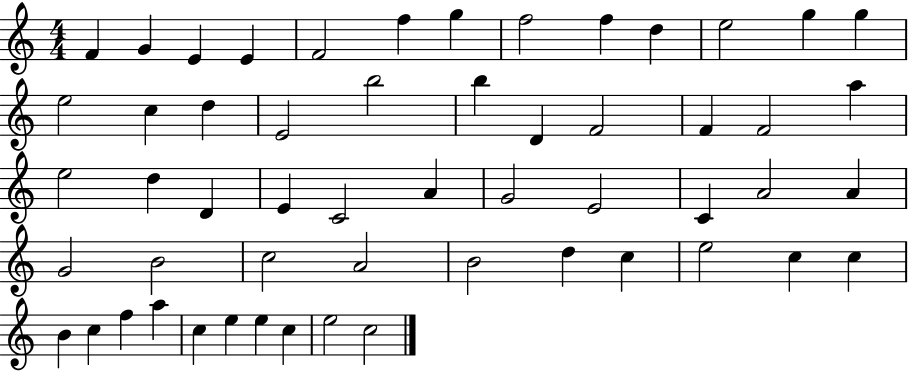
{
  \clef treble
  \numericTimeSignature
  \time 4/4
  \key c \major
  f'4 g'4 e'4 e'4 | f'2 f''4 g''4 | f''2 f''4 d''4 | e''2 g''4 g''4 | \break e''2 c''4 d''4 | e'2 b''2 | b''4 d'4 f'2 | f'4 f'2 a''4 | \break e''2 d''4 d'4 | e'4 c'2 a'4 | g'2 e'2 | c'4 a'2 a'4 | \break g'2 b'2 | c''2 a'2 | b'2 d''4 c''4 | e''2 c''4 c''4 | \break b'4 c''4 f''4 a''4 | c''4 e''4 e''4 c''4 | e''2 c''2 | \bar "|."
}